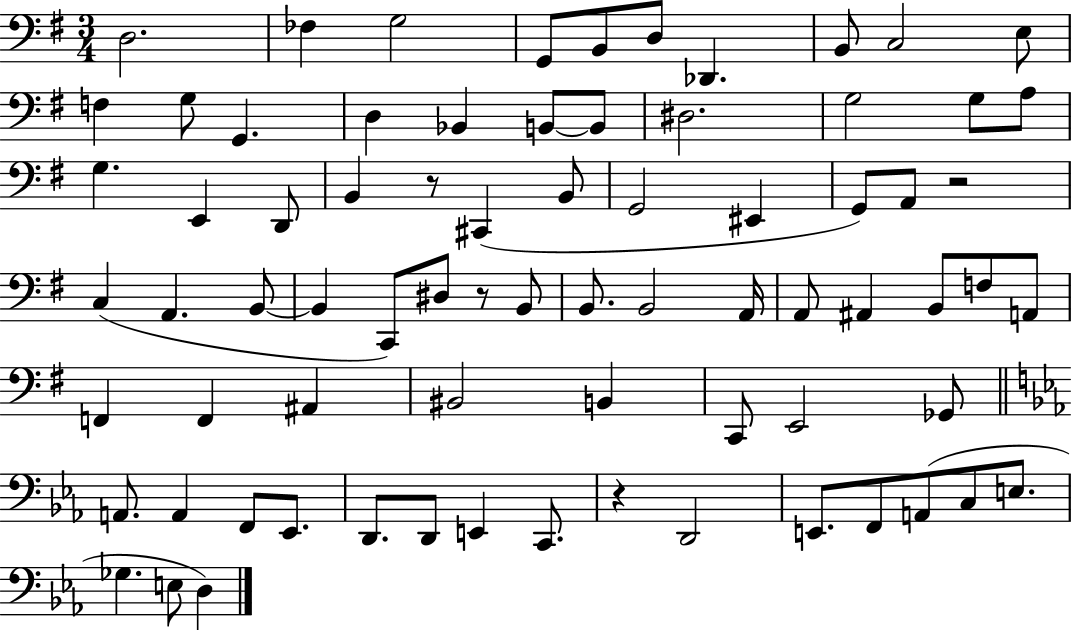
{
  \clef bass
  \numericTimeSignature
  \time 3/4
  \key g \major
  d2. | fes4 g2 | g,8 b,8 d8 des,4. | b,8 c2 e8 | \break f4 g8 g,4. | d4 bes,4 b,8~ b,8 | dis2. | g2 g8 a8 | \break g4. e,4 d,8 | b,4 r8 cis,4( b,8 | g,2 eis,4 | g,8) a,8 r2 | \break c4( a,4. b,8~ | b,4 c,8) dis8 r8 b,8 | b,8. b,2 a,16 | a,8 ais,4 b,8 f8 a,8 | \break f,4 f,4 ais,4 | bis,2 b,4 | c,8 e,2 ges,8 | \bar "||" \break \key c \minor a,8. a,4 f,8 ees,8. | d,8. d,8 e,4 c,8. | r4 d,2 | e,8. f,8 a,8( c8 e8. | \break ges4. e8 d4) | \bar "|."
}